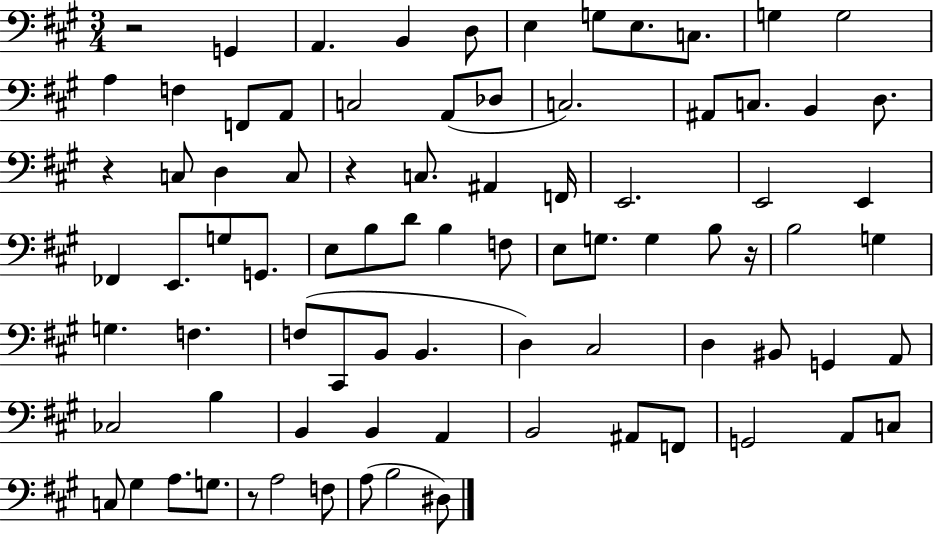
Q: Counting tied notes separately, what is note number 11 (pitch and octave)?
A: A3